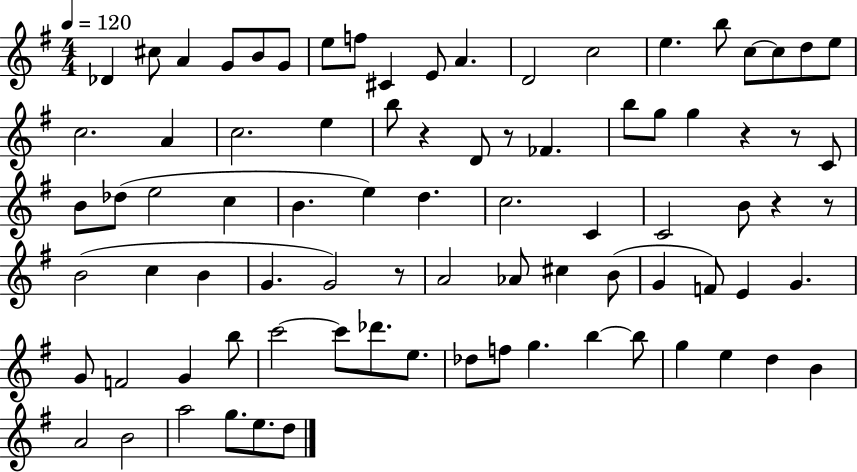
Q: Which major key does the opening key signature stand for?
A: G major